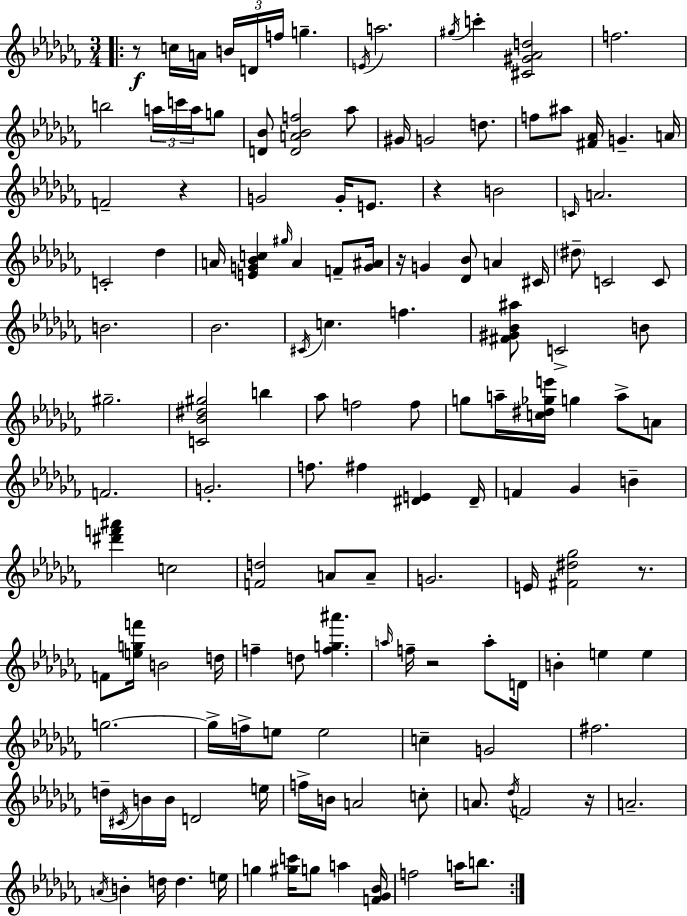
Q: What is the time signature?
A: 3/4